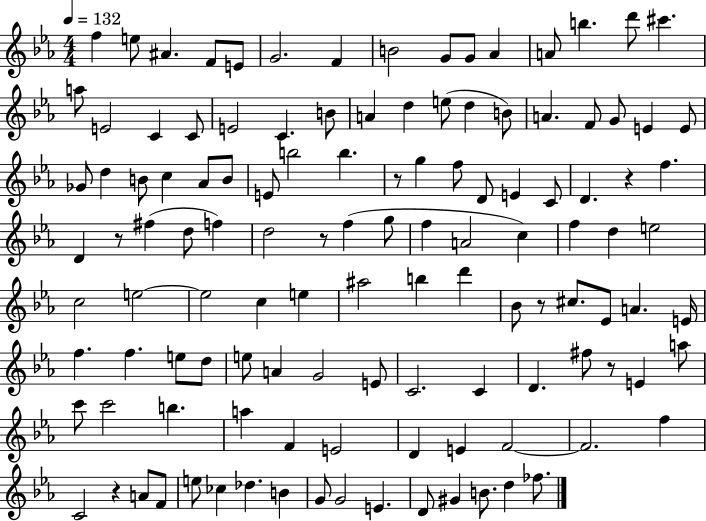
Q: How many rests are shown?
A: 7